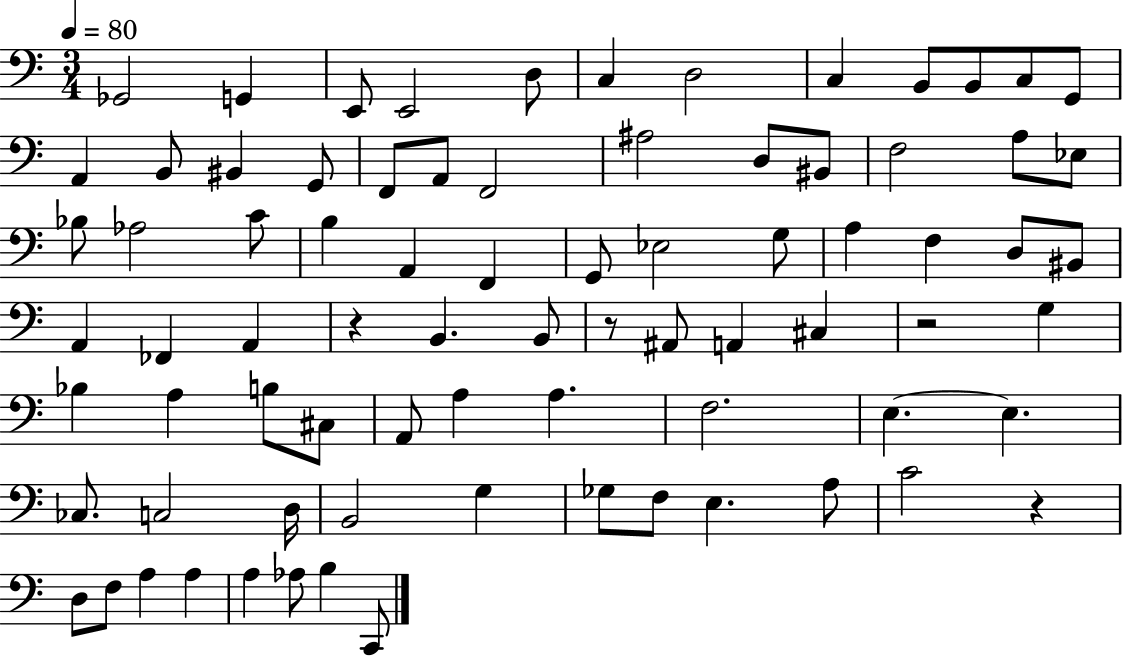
Gb2/h G2/q E2/e E2/h D3/e C3/q D3/h C3/q B2/e B2/e C3/e G2/e A2/q B2/e B#2/q G2/e F2/e A2/e F2/h A#3/h D3/e B#2/e F3/h A3/e Eb3/e Bb3/e Ab3/h C4/e B3/q A2/q F2/q G2/e Eb3/h G3/e A3/q F3/q D3/e B#2/e A2/q Fb2/q A2/q R/q B2/q. B2/e R/e A#2/e A2/q C#3/q R/h G3/q Bb3/q A3/q B3/e C#3/e A2/e A3/q A3/q. F3/h. E3/q. E3/q. Cb3/e. C3/h D3/s B2/h G3/q Gb3/e F3/e E3/q. A3/e C4/h R/q D3/e F3/e A3/q A3/q A3/q Ab3/e B3/q C2/e